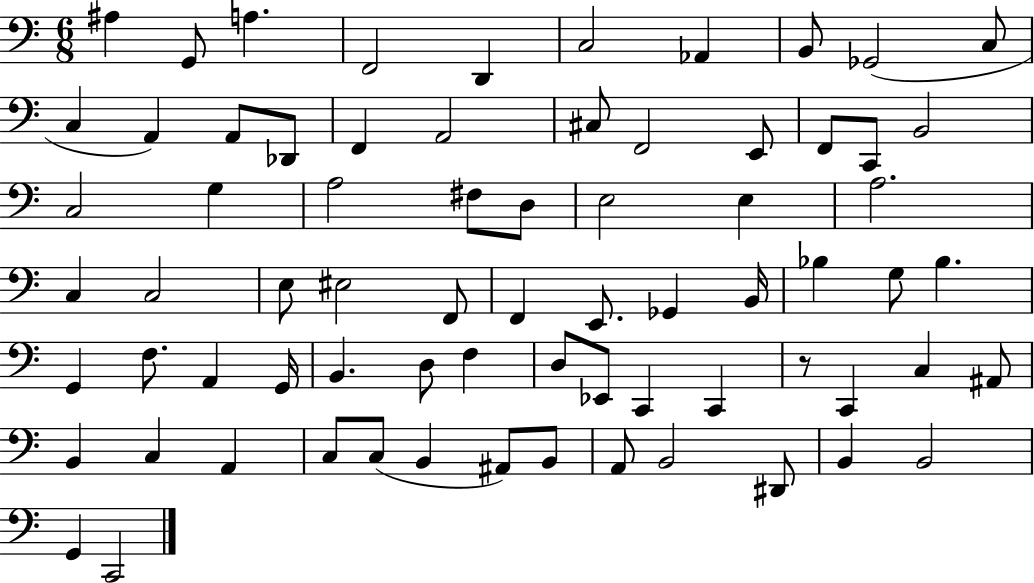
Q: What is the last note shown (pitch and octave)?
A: C2